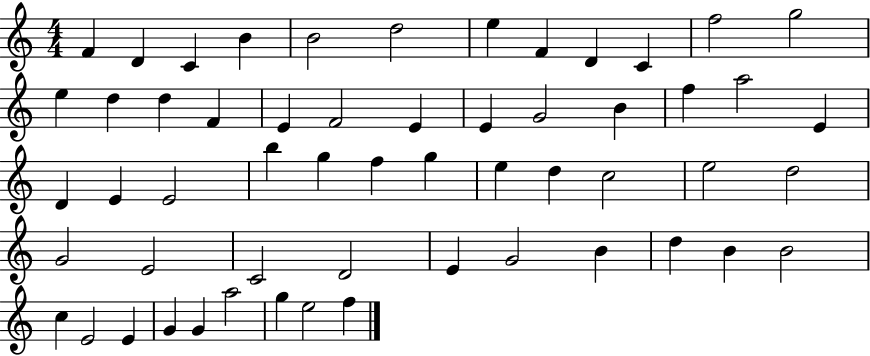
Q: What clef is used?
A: treble